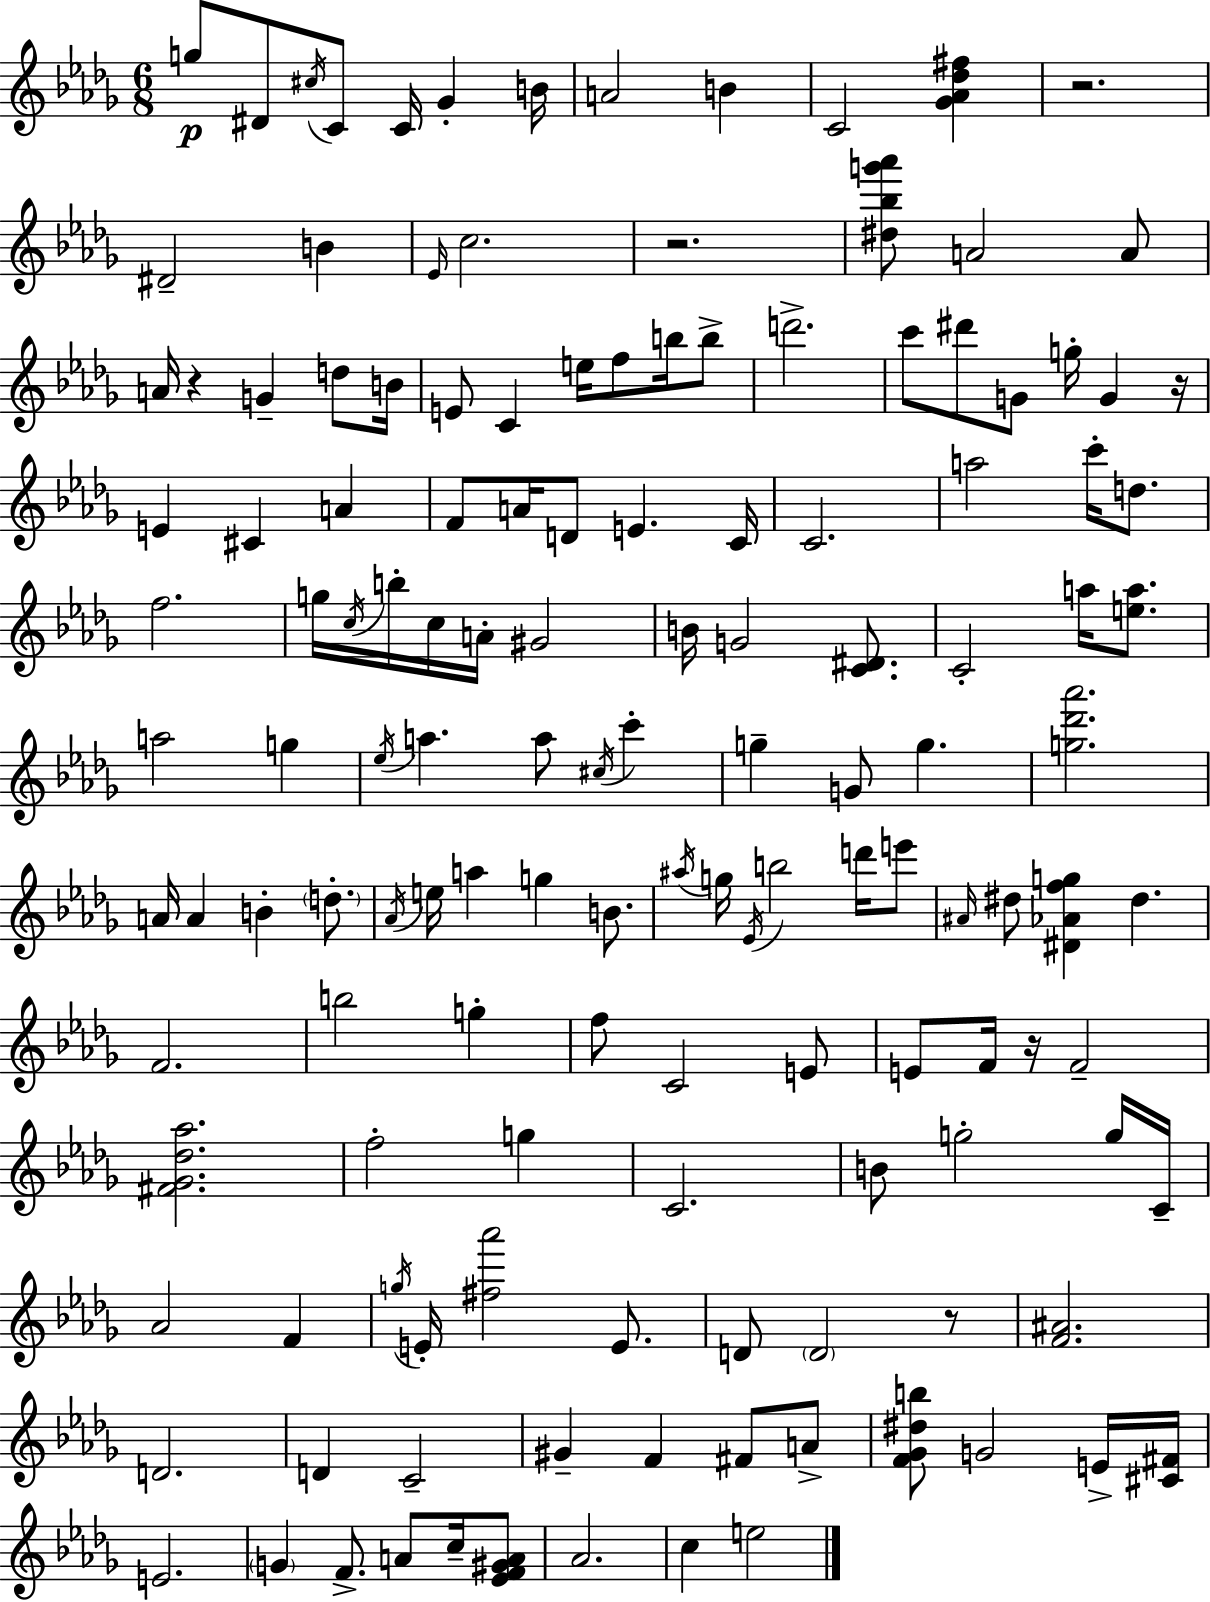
G5/e D#4/e {C#5/s} C4/e C4/s Gb4/q B4/s A4/h B4/q C4/h [Gb4,Ab4,Db5,F#5]/q R/h. D#4/h B4/q {Eb4/s} C5/h. R/h. [D#5,Bb5,G6,Ab6]/e A4/h A4/e A4/s R/q G4/q D5/e B4/s E4/e C4/q E5/s F5/e B5/s B5/e D6/h. C6/e D#6/e G4/e G5/s G4/q R/s E4/q C#4/q A4/q F4/e A4/s D4/e E4/q. C4/s C4/h. A5/h C6/s D5/e. F5/h. G5/s {C5/s} B5/s C5/s A4/s G#4/h B4/s G4/h [C4,D#4]/e. C4/h A5/s [E5,A5]/e. A5/h G5/q {Eb5/s} A5/q. A5/e {C#5/s} C6/q G5/q G4/e G5/q. [G5,Db6,Ab6]/h. A4/s A4/q B4/q D5/e. {Ab4/s} E5/s A5/q G5/q B4/e. {A#5/s} G5/s {Eb4/s} B5/h D6/s E6/e {A#4/s} D#5/e [D#4,Ab4,F5,G5]/q D#5/q. F4/h. B5/h G5/q F5/e C4/h E4/e E4/e F4/s R/s F4/h [F#4,Gb4,Db5,Ab5]/h. F5/h G5/q C4/h. B4/e G5/h G5/s C4/s Ab4/h F4/q {G5/s} E4/s [F#5,Ab6]/h E4/e. D4/e D4/h R/e [F4,A#4]/h. D4/h. D4/q C4/h G#4/q F4/q F#4/e A4/e [F4,Gb4,D#5,B5]/e G4/h E4/s [C#4,F#4]/s E4/h. G4/q F4/e. A4/e C5/s [Eb4,F4,G#4,A4]/e Ab4/h. C5/q E5/h